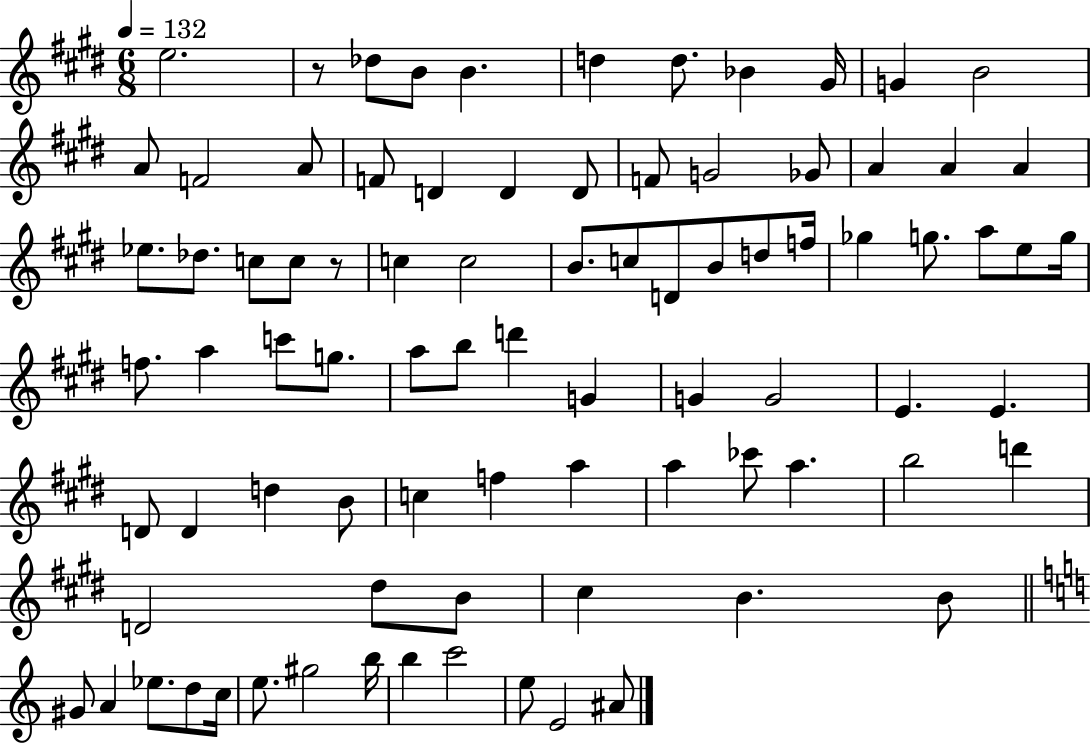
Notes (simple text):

E5/h. R/e Db5/e B4/e B4/q. D5/q D5/e. Bb4/q G#4/s G4/q B4/h A4/e F4/h A4/e F4/e D4/q D4/q D4/e F4/e G4/h Gb4/e A4/q A4/q A4/q Eb5/e. Db5/e. C5/e C5/e R/e C5/q C5/h B4/e. C5/e D4/e B4/e D5/e F5/s Gb5/q G5/e. A5/e E5/e G5/s F5/e. A5/q C6/e G5/e. A5/e B5/e D6/q G4/q G4/q G4/h E4/q. E4/q. D4/e D4/q D5/q B4/e C5/q F5/q A5/q A5/q Cb6/e A5/q. B5/h D6/q D4/h D#5/e B4/e C#5/q B4/q. B4/e G#4/e A4/q Eb5/e. D5/e C5/s E5/e. G#5/h B5/s B5/q C6/h E5/e E4/h A#4/e